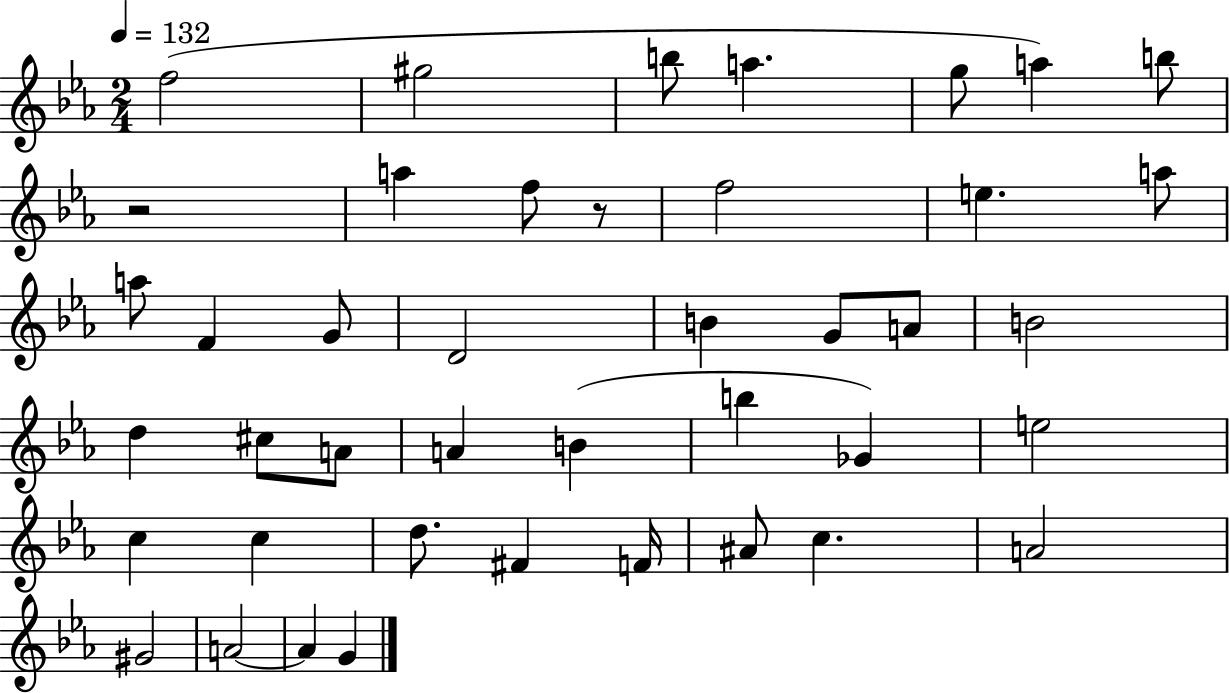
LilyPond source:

{
  \clef treble
  \numericTimeSignature
  \time 2/4
  \key ees \major
  \tempo 4 = 132
  f''2( | gis''2 | b''8 a''4. | g''8 a''4) b''8 | \break r2 | a''4 f''8 r8 | f''2 | e''4. a''8 | \break a''8 f'4 g'8 | d'2 | b'4 g'8 a'8 | b'2 | \break d''4 cis''8 a'8 | a'4 b'4( | b''4 ges'4) | e''2 | \break c''4 c''4 | d''8. fis'4 f'16 | ais'8 c''4. | a'2 | \break gis'2 | a'2~ | a'4 g'4 | \bar "|."
}